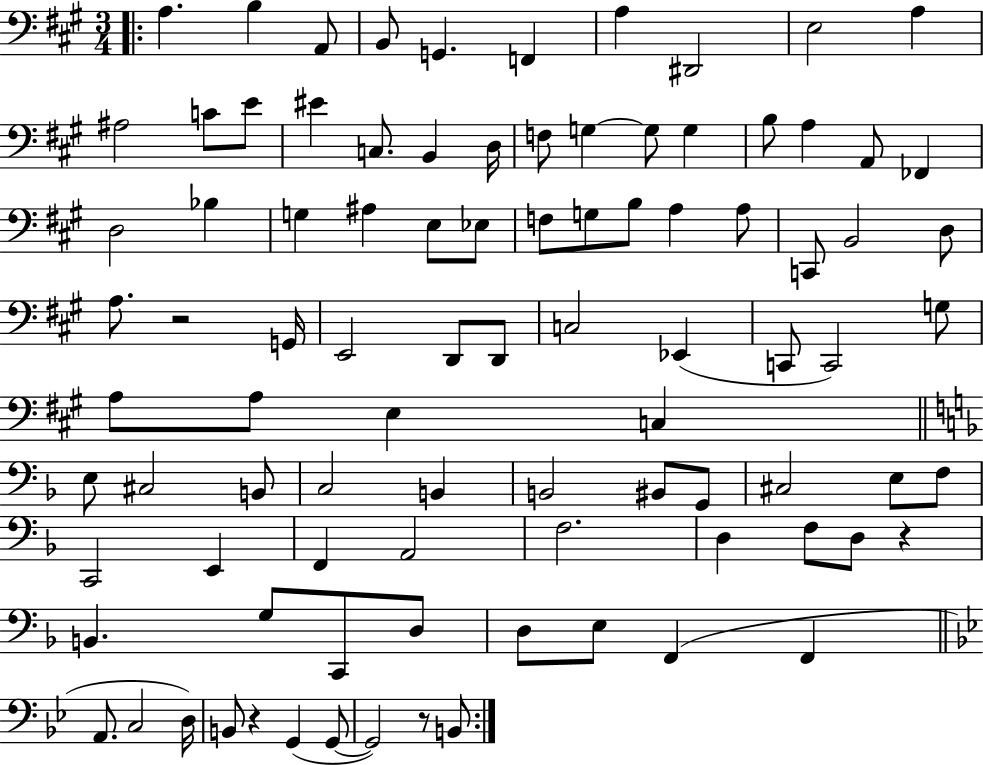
A3/q. B3/q A2/e B2/e G2/q. F2/q A3/q D#2/h E3/h A3/q A#3/h C4/e E4/e E#4/q C3/e. B2/q D3/s F3/e G3/q G3/e G3/q B3/e A3/q A2/e Fb2/q D3/h Bb3/q G3/q A#3/q E3/e Eb3/e F3/e G3/e B3/e A3/q A3/e C2/e B2/h D3/e A3/e. R/h G2/s E2/h D2/e D2/e C3/h Eb2/q C2/e C2/h G3/e A3/e A3/e E3/q C3/q E3/e C#3/h B2/e C3/h B2/q B2/h B#2/e G2/e C#3/h E3/e F3/e C2/h E2/q F2/q A2/h F3/h. D3/q F3/e D3/e R/q B2/q. G3/e C2/e D3/e D3/e E3/e F2/q F2/q A2/e. C3/h D3/s B2/e R/q G2/q G2/e G2/h R/e B2/e